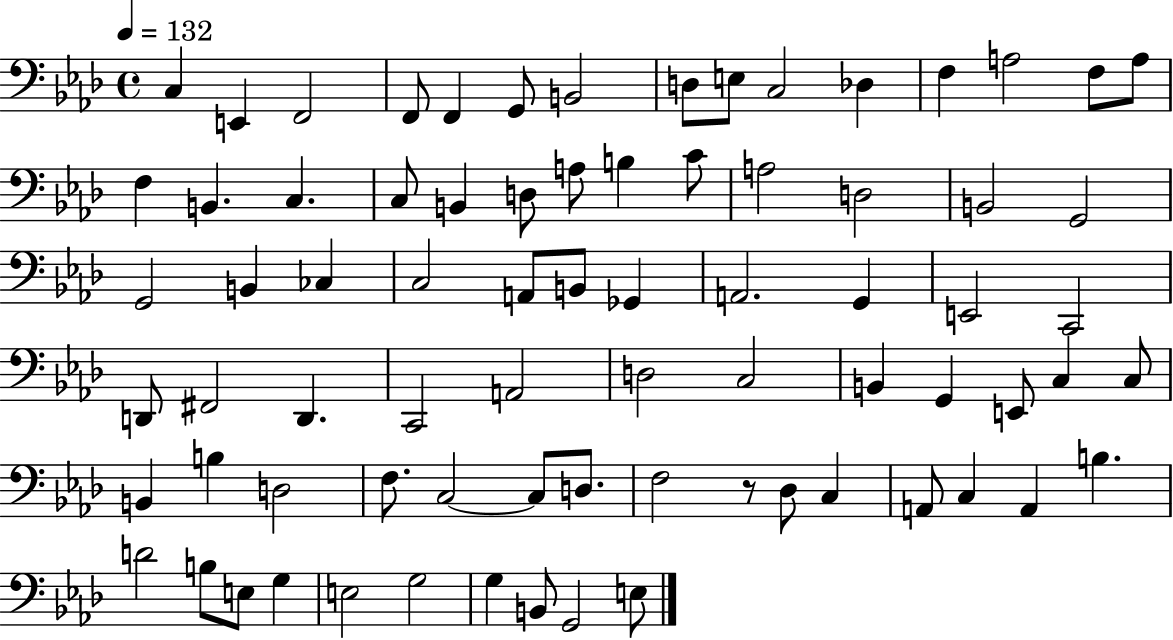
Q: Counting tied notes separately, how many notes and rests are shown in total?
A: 76